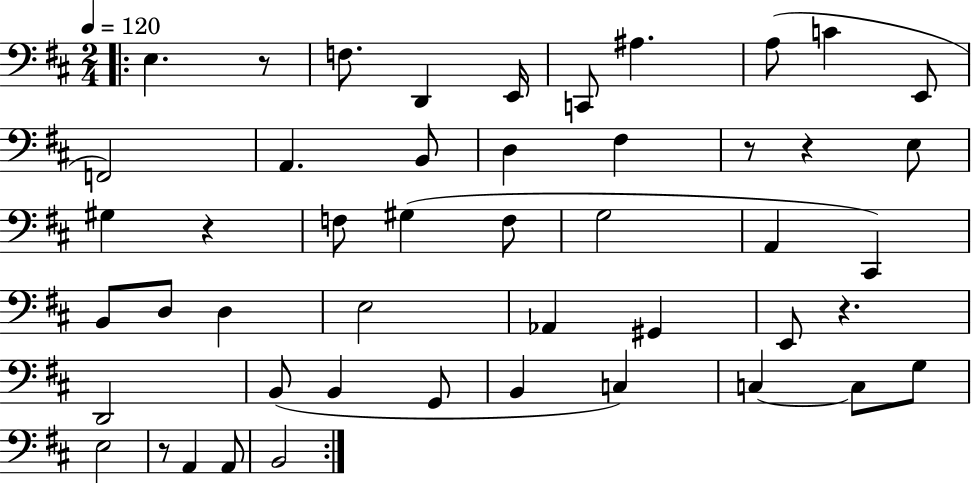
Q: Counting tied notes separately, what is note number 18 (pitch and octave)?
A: G#3